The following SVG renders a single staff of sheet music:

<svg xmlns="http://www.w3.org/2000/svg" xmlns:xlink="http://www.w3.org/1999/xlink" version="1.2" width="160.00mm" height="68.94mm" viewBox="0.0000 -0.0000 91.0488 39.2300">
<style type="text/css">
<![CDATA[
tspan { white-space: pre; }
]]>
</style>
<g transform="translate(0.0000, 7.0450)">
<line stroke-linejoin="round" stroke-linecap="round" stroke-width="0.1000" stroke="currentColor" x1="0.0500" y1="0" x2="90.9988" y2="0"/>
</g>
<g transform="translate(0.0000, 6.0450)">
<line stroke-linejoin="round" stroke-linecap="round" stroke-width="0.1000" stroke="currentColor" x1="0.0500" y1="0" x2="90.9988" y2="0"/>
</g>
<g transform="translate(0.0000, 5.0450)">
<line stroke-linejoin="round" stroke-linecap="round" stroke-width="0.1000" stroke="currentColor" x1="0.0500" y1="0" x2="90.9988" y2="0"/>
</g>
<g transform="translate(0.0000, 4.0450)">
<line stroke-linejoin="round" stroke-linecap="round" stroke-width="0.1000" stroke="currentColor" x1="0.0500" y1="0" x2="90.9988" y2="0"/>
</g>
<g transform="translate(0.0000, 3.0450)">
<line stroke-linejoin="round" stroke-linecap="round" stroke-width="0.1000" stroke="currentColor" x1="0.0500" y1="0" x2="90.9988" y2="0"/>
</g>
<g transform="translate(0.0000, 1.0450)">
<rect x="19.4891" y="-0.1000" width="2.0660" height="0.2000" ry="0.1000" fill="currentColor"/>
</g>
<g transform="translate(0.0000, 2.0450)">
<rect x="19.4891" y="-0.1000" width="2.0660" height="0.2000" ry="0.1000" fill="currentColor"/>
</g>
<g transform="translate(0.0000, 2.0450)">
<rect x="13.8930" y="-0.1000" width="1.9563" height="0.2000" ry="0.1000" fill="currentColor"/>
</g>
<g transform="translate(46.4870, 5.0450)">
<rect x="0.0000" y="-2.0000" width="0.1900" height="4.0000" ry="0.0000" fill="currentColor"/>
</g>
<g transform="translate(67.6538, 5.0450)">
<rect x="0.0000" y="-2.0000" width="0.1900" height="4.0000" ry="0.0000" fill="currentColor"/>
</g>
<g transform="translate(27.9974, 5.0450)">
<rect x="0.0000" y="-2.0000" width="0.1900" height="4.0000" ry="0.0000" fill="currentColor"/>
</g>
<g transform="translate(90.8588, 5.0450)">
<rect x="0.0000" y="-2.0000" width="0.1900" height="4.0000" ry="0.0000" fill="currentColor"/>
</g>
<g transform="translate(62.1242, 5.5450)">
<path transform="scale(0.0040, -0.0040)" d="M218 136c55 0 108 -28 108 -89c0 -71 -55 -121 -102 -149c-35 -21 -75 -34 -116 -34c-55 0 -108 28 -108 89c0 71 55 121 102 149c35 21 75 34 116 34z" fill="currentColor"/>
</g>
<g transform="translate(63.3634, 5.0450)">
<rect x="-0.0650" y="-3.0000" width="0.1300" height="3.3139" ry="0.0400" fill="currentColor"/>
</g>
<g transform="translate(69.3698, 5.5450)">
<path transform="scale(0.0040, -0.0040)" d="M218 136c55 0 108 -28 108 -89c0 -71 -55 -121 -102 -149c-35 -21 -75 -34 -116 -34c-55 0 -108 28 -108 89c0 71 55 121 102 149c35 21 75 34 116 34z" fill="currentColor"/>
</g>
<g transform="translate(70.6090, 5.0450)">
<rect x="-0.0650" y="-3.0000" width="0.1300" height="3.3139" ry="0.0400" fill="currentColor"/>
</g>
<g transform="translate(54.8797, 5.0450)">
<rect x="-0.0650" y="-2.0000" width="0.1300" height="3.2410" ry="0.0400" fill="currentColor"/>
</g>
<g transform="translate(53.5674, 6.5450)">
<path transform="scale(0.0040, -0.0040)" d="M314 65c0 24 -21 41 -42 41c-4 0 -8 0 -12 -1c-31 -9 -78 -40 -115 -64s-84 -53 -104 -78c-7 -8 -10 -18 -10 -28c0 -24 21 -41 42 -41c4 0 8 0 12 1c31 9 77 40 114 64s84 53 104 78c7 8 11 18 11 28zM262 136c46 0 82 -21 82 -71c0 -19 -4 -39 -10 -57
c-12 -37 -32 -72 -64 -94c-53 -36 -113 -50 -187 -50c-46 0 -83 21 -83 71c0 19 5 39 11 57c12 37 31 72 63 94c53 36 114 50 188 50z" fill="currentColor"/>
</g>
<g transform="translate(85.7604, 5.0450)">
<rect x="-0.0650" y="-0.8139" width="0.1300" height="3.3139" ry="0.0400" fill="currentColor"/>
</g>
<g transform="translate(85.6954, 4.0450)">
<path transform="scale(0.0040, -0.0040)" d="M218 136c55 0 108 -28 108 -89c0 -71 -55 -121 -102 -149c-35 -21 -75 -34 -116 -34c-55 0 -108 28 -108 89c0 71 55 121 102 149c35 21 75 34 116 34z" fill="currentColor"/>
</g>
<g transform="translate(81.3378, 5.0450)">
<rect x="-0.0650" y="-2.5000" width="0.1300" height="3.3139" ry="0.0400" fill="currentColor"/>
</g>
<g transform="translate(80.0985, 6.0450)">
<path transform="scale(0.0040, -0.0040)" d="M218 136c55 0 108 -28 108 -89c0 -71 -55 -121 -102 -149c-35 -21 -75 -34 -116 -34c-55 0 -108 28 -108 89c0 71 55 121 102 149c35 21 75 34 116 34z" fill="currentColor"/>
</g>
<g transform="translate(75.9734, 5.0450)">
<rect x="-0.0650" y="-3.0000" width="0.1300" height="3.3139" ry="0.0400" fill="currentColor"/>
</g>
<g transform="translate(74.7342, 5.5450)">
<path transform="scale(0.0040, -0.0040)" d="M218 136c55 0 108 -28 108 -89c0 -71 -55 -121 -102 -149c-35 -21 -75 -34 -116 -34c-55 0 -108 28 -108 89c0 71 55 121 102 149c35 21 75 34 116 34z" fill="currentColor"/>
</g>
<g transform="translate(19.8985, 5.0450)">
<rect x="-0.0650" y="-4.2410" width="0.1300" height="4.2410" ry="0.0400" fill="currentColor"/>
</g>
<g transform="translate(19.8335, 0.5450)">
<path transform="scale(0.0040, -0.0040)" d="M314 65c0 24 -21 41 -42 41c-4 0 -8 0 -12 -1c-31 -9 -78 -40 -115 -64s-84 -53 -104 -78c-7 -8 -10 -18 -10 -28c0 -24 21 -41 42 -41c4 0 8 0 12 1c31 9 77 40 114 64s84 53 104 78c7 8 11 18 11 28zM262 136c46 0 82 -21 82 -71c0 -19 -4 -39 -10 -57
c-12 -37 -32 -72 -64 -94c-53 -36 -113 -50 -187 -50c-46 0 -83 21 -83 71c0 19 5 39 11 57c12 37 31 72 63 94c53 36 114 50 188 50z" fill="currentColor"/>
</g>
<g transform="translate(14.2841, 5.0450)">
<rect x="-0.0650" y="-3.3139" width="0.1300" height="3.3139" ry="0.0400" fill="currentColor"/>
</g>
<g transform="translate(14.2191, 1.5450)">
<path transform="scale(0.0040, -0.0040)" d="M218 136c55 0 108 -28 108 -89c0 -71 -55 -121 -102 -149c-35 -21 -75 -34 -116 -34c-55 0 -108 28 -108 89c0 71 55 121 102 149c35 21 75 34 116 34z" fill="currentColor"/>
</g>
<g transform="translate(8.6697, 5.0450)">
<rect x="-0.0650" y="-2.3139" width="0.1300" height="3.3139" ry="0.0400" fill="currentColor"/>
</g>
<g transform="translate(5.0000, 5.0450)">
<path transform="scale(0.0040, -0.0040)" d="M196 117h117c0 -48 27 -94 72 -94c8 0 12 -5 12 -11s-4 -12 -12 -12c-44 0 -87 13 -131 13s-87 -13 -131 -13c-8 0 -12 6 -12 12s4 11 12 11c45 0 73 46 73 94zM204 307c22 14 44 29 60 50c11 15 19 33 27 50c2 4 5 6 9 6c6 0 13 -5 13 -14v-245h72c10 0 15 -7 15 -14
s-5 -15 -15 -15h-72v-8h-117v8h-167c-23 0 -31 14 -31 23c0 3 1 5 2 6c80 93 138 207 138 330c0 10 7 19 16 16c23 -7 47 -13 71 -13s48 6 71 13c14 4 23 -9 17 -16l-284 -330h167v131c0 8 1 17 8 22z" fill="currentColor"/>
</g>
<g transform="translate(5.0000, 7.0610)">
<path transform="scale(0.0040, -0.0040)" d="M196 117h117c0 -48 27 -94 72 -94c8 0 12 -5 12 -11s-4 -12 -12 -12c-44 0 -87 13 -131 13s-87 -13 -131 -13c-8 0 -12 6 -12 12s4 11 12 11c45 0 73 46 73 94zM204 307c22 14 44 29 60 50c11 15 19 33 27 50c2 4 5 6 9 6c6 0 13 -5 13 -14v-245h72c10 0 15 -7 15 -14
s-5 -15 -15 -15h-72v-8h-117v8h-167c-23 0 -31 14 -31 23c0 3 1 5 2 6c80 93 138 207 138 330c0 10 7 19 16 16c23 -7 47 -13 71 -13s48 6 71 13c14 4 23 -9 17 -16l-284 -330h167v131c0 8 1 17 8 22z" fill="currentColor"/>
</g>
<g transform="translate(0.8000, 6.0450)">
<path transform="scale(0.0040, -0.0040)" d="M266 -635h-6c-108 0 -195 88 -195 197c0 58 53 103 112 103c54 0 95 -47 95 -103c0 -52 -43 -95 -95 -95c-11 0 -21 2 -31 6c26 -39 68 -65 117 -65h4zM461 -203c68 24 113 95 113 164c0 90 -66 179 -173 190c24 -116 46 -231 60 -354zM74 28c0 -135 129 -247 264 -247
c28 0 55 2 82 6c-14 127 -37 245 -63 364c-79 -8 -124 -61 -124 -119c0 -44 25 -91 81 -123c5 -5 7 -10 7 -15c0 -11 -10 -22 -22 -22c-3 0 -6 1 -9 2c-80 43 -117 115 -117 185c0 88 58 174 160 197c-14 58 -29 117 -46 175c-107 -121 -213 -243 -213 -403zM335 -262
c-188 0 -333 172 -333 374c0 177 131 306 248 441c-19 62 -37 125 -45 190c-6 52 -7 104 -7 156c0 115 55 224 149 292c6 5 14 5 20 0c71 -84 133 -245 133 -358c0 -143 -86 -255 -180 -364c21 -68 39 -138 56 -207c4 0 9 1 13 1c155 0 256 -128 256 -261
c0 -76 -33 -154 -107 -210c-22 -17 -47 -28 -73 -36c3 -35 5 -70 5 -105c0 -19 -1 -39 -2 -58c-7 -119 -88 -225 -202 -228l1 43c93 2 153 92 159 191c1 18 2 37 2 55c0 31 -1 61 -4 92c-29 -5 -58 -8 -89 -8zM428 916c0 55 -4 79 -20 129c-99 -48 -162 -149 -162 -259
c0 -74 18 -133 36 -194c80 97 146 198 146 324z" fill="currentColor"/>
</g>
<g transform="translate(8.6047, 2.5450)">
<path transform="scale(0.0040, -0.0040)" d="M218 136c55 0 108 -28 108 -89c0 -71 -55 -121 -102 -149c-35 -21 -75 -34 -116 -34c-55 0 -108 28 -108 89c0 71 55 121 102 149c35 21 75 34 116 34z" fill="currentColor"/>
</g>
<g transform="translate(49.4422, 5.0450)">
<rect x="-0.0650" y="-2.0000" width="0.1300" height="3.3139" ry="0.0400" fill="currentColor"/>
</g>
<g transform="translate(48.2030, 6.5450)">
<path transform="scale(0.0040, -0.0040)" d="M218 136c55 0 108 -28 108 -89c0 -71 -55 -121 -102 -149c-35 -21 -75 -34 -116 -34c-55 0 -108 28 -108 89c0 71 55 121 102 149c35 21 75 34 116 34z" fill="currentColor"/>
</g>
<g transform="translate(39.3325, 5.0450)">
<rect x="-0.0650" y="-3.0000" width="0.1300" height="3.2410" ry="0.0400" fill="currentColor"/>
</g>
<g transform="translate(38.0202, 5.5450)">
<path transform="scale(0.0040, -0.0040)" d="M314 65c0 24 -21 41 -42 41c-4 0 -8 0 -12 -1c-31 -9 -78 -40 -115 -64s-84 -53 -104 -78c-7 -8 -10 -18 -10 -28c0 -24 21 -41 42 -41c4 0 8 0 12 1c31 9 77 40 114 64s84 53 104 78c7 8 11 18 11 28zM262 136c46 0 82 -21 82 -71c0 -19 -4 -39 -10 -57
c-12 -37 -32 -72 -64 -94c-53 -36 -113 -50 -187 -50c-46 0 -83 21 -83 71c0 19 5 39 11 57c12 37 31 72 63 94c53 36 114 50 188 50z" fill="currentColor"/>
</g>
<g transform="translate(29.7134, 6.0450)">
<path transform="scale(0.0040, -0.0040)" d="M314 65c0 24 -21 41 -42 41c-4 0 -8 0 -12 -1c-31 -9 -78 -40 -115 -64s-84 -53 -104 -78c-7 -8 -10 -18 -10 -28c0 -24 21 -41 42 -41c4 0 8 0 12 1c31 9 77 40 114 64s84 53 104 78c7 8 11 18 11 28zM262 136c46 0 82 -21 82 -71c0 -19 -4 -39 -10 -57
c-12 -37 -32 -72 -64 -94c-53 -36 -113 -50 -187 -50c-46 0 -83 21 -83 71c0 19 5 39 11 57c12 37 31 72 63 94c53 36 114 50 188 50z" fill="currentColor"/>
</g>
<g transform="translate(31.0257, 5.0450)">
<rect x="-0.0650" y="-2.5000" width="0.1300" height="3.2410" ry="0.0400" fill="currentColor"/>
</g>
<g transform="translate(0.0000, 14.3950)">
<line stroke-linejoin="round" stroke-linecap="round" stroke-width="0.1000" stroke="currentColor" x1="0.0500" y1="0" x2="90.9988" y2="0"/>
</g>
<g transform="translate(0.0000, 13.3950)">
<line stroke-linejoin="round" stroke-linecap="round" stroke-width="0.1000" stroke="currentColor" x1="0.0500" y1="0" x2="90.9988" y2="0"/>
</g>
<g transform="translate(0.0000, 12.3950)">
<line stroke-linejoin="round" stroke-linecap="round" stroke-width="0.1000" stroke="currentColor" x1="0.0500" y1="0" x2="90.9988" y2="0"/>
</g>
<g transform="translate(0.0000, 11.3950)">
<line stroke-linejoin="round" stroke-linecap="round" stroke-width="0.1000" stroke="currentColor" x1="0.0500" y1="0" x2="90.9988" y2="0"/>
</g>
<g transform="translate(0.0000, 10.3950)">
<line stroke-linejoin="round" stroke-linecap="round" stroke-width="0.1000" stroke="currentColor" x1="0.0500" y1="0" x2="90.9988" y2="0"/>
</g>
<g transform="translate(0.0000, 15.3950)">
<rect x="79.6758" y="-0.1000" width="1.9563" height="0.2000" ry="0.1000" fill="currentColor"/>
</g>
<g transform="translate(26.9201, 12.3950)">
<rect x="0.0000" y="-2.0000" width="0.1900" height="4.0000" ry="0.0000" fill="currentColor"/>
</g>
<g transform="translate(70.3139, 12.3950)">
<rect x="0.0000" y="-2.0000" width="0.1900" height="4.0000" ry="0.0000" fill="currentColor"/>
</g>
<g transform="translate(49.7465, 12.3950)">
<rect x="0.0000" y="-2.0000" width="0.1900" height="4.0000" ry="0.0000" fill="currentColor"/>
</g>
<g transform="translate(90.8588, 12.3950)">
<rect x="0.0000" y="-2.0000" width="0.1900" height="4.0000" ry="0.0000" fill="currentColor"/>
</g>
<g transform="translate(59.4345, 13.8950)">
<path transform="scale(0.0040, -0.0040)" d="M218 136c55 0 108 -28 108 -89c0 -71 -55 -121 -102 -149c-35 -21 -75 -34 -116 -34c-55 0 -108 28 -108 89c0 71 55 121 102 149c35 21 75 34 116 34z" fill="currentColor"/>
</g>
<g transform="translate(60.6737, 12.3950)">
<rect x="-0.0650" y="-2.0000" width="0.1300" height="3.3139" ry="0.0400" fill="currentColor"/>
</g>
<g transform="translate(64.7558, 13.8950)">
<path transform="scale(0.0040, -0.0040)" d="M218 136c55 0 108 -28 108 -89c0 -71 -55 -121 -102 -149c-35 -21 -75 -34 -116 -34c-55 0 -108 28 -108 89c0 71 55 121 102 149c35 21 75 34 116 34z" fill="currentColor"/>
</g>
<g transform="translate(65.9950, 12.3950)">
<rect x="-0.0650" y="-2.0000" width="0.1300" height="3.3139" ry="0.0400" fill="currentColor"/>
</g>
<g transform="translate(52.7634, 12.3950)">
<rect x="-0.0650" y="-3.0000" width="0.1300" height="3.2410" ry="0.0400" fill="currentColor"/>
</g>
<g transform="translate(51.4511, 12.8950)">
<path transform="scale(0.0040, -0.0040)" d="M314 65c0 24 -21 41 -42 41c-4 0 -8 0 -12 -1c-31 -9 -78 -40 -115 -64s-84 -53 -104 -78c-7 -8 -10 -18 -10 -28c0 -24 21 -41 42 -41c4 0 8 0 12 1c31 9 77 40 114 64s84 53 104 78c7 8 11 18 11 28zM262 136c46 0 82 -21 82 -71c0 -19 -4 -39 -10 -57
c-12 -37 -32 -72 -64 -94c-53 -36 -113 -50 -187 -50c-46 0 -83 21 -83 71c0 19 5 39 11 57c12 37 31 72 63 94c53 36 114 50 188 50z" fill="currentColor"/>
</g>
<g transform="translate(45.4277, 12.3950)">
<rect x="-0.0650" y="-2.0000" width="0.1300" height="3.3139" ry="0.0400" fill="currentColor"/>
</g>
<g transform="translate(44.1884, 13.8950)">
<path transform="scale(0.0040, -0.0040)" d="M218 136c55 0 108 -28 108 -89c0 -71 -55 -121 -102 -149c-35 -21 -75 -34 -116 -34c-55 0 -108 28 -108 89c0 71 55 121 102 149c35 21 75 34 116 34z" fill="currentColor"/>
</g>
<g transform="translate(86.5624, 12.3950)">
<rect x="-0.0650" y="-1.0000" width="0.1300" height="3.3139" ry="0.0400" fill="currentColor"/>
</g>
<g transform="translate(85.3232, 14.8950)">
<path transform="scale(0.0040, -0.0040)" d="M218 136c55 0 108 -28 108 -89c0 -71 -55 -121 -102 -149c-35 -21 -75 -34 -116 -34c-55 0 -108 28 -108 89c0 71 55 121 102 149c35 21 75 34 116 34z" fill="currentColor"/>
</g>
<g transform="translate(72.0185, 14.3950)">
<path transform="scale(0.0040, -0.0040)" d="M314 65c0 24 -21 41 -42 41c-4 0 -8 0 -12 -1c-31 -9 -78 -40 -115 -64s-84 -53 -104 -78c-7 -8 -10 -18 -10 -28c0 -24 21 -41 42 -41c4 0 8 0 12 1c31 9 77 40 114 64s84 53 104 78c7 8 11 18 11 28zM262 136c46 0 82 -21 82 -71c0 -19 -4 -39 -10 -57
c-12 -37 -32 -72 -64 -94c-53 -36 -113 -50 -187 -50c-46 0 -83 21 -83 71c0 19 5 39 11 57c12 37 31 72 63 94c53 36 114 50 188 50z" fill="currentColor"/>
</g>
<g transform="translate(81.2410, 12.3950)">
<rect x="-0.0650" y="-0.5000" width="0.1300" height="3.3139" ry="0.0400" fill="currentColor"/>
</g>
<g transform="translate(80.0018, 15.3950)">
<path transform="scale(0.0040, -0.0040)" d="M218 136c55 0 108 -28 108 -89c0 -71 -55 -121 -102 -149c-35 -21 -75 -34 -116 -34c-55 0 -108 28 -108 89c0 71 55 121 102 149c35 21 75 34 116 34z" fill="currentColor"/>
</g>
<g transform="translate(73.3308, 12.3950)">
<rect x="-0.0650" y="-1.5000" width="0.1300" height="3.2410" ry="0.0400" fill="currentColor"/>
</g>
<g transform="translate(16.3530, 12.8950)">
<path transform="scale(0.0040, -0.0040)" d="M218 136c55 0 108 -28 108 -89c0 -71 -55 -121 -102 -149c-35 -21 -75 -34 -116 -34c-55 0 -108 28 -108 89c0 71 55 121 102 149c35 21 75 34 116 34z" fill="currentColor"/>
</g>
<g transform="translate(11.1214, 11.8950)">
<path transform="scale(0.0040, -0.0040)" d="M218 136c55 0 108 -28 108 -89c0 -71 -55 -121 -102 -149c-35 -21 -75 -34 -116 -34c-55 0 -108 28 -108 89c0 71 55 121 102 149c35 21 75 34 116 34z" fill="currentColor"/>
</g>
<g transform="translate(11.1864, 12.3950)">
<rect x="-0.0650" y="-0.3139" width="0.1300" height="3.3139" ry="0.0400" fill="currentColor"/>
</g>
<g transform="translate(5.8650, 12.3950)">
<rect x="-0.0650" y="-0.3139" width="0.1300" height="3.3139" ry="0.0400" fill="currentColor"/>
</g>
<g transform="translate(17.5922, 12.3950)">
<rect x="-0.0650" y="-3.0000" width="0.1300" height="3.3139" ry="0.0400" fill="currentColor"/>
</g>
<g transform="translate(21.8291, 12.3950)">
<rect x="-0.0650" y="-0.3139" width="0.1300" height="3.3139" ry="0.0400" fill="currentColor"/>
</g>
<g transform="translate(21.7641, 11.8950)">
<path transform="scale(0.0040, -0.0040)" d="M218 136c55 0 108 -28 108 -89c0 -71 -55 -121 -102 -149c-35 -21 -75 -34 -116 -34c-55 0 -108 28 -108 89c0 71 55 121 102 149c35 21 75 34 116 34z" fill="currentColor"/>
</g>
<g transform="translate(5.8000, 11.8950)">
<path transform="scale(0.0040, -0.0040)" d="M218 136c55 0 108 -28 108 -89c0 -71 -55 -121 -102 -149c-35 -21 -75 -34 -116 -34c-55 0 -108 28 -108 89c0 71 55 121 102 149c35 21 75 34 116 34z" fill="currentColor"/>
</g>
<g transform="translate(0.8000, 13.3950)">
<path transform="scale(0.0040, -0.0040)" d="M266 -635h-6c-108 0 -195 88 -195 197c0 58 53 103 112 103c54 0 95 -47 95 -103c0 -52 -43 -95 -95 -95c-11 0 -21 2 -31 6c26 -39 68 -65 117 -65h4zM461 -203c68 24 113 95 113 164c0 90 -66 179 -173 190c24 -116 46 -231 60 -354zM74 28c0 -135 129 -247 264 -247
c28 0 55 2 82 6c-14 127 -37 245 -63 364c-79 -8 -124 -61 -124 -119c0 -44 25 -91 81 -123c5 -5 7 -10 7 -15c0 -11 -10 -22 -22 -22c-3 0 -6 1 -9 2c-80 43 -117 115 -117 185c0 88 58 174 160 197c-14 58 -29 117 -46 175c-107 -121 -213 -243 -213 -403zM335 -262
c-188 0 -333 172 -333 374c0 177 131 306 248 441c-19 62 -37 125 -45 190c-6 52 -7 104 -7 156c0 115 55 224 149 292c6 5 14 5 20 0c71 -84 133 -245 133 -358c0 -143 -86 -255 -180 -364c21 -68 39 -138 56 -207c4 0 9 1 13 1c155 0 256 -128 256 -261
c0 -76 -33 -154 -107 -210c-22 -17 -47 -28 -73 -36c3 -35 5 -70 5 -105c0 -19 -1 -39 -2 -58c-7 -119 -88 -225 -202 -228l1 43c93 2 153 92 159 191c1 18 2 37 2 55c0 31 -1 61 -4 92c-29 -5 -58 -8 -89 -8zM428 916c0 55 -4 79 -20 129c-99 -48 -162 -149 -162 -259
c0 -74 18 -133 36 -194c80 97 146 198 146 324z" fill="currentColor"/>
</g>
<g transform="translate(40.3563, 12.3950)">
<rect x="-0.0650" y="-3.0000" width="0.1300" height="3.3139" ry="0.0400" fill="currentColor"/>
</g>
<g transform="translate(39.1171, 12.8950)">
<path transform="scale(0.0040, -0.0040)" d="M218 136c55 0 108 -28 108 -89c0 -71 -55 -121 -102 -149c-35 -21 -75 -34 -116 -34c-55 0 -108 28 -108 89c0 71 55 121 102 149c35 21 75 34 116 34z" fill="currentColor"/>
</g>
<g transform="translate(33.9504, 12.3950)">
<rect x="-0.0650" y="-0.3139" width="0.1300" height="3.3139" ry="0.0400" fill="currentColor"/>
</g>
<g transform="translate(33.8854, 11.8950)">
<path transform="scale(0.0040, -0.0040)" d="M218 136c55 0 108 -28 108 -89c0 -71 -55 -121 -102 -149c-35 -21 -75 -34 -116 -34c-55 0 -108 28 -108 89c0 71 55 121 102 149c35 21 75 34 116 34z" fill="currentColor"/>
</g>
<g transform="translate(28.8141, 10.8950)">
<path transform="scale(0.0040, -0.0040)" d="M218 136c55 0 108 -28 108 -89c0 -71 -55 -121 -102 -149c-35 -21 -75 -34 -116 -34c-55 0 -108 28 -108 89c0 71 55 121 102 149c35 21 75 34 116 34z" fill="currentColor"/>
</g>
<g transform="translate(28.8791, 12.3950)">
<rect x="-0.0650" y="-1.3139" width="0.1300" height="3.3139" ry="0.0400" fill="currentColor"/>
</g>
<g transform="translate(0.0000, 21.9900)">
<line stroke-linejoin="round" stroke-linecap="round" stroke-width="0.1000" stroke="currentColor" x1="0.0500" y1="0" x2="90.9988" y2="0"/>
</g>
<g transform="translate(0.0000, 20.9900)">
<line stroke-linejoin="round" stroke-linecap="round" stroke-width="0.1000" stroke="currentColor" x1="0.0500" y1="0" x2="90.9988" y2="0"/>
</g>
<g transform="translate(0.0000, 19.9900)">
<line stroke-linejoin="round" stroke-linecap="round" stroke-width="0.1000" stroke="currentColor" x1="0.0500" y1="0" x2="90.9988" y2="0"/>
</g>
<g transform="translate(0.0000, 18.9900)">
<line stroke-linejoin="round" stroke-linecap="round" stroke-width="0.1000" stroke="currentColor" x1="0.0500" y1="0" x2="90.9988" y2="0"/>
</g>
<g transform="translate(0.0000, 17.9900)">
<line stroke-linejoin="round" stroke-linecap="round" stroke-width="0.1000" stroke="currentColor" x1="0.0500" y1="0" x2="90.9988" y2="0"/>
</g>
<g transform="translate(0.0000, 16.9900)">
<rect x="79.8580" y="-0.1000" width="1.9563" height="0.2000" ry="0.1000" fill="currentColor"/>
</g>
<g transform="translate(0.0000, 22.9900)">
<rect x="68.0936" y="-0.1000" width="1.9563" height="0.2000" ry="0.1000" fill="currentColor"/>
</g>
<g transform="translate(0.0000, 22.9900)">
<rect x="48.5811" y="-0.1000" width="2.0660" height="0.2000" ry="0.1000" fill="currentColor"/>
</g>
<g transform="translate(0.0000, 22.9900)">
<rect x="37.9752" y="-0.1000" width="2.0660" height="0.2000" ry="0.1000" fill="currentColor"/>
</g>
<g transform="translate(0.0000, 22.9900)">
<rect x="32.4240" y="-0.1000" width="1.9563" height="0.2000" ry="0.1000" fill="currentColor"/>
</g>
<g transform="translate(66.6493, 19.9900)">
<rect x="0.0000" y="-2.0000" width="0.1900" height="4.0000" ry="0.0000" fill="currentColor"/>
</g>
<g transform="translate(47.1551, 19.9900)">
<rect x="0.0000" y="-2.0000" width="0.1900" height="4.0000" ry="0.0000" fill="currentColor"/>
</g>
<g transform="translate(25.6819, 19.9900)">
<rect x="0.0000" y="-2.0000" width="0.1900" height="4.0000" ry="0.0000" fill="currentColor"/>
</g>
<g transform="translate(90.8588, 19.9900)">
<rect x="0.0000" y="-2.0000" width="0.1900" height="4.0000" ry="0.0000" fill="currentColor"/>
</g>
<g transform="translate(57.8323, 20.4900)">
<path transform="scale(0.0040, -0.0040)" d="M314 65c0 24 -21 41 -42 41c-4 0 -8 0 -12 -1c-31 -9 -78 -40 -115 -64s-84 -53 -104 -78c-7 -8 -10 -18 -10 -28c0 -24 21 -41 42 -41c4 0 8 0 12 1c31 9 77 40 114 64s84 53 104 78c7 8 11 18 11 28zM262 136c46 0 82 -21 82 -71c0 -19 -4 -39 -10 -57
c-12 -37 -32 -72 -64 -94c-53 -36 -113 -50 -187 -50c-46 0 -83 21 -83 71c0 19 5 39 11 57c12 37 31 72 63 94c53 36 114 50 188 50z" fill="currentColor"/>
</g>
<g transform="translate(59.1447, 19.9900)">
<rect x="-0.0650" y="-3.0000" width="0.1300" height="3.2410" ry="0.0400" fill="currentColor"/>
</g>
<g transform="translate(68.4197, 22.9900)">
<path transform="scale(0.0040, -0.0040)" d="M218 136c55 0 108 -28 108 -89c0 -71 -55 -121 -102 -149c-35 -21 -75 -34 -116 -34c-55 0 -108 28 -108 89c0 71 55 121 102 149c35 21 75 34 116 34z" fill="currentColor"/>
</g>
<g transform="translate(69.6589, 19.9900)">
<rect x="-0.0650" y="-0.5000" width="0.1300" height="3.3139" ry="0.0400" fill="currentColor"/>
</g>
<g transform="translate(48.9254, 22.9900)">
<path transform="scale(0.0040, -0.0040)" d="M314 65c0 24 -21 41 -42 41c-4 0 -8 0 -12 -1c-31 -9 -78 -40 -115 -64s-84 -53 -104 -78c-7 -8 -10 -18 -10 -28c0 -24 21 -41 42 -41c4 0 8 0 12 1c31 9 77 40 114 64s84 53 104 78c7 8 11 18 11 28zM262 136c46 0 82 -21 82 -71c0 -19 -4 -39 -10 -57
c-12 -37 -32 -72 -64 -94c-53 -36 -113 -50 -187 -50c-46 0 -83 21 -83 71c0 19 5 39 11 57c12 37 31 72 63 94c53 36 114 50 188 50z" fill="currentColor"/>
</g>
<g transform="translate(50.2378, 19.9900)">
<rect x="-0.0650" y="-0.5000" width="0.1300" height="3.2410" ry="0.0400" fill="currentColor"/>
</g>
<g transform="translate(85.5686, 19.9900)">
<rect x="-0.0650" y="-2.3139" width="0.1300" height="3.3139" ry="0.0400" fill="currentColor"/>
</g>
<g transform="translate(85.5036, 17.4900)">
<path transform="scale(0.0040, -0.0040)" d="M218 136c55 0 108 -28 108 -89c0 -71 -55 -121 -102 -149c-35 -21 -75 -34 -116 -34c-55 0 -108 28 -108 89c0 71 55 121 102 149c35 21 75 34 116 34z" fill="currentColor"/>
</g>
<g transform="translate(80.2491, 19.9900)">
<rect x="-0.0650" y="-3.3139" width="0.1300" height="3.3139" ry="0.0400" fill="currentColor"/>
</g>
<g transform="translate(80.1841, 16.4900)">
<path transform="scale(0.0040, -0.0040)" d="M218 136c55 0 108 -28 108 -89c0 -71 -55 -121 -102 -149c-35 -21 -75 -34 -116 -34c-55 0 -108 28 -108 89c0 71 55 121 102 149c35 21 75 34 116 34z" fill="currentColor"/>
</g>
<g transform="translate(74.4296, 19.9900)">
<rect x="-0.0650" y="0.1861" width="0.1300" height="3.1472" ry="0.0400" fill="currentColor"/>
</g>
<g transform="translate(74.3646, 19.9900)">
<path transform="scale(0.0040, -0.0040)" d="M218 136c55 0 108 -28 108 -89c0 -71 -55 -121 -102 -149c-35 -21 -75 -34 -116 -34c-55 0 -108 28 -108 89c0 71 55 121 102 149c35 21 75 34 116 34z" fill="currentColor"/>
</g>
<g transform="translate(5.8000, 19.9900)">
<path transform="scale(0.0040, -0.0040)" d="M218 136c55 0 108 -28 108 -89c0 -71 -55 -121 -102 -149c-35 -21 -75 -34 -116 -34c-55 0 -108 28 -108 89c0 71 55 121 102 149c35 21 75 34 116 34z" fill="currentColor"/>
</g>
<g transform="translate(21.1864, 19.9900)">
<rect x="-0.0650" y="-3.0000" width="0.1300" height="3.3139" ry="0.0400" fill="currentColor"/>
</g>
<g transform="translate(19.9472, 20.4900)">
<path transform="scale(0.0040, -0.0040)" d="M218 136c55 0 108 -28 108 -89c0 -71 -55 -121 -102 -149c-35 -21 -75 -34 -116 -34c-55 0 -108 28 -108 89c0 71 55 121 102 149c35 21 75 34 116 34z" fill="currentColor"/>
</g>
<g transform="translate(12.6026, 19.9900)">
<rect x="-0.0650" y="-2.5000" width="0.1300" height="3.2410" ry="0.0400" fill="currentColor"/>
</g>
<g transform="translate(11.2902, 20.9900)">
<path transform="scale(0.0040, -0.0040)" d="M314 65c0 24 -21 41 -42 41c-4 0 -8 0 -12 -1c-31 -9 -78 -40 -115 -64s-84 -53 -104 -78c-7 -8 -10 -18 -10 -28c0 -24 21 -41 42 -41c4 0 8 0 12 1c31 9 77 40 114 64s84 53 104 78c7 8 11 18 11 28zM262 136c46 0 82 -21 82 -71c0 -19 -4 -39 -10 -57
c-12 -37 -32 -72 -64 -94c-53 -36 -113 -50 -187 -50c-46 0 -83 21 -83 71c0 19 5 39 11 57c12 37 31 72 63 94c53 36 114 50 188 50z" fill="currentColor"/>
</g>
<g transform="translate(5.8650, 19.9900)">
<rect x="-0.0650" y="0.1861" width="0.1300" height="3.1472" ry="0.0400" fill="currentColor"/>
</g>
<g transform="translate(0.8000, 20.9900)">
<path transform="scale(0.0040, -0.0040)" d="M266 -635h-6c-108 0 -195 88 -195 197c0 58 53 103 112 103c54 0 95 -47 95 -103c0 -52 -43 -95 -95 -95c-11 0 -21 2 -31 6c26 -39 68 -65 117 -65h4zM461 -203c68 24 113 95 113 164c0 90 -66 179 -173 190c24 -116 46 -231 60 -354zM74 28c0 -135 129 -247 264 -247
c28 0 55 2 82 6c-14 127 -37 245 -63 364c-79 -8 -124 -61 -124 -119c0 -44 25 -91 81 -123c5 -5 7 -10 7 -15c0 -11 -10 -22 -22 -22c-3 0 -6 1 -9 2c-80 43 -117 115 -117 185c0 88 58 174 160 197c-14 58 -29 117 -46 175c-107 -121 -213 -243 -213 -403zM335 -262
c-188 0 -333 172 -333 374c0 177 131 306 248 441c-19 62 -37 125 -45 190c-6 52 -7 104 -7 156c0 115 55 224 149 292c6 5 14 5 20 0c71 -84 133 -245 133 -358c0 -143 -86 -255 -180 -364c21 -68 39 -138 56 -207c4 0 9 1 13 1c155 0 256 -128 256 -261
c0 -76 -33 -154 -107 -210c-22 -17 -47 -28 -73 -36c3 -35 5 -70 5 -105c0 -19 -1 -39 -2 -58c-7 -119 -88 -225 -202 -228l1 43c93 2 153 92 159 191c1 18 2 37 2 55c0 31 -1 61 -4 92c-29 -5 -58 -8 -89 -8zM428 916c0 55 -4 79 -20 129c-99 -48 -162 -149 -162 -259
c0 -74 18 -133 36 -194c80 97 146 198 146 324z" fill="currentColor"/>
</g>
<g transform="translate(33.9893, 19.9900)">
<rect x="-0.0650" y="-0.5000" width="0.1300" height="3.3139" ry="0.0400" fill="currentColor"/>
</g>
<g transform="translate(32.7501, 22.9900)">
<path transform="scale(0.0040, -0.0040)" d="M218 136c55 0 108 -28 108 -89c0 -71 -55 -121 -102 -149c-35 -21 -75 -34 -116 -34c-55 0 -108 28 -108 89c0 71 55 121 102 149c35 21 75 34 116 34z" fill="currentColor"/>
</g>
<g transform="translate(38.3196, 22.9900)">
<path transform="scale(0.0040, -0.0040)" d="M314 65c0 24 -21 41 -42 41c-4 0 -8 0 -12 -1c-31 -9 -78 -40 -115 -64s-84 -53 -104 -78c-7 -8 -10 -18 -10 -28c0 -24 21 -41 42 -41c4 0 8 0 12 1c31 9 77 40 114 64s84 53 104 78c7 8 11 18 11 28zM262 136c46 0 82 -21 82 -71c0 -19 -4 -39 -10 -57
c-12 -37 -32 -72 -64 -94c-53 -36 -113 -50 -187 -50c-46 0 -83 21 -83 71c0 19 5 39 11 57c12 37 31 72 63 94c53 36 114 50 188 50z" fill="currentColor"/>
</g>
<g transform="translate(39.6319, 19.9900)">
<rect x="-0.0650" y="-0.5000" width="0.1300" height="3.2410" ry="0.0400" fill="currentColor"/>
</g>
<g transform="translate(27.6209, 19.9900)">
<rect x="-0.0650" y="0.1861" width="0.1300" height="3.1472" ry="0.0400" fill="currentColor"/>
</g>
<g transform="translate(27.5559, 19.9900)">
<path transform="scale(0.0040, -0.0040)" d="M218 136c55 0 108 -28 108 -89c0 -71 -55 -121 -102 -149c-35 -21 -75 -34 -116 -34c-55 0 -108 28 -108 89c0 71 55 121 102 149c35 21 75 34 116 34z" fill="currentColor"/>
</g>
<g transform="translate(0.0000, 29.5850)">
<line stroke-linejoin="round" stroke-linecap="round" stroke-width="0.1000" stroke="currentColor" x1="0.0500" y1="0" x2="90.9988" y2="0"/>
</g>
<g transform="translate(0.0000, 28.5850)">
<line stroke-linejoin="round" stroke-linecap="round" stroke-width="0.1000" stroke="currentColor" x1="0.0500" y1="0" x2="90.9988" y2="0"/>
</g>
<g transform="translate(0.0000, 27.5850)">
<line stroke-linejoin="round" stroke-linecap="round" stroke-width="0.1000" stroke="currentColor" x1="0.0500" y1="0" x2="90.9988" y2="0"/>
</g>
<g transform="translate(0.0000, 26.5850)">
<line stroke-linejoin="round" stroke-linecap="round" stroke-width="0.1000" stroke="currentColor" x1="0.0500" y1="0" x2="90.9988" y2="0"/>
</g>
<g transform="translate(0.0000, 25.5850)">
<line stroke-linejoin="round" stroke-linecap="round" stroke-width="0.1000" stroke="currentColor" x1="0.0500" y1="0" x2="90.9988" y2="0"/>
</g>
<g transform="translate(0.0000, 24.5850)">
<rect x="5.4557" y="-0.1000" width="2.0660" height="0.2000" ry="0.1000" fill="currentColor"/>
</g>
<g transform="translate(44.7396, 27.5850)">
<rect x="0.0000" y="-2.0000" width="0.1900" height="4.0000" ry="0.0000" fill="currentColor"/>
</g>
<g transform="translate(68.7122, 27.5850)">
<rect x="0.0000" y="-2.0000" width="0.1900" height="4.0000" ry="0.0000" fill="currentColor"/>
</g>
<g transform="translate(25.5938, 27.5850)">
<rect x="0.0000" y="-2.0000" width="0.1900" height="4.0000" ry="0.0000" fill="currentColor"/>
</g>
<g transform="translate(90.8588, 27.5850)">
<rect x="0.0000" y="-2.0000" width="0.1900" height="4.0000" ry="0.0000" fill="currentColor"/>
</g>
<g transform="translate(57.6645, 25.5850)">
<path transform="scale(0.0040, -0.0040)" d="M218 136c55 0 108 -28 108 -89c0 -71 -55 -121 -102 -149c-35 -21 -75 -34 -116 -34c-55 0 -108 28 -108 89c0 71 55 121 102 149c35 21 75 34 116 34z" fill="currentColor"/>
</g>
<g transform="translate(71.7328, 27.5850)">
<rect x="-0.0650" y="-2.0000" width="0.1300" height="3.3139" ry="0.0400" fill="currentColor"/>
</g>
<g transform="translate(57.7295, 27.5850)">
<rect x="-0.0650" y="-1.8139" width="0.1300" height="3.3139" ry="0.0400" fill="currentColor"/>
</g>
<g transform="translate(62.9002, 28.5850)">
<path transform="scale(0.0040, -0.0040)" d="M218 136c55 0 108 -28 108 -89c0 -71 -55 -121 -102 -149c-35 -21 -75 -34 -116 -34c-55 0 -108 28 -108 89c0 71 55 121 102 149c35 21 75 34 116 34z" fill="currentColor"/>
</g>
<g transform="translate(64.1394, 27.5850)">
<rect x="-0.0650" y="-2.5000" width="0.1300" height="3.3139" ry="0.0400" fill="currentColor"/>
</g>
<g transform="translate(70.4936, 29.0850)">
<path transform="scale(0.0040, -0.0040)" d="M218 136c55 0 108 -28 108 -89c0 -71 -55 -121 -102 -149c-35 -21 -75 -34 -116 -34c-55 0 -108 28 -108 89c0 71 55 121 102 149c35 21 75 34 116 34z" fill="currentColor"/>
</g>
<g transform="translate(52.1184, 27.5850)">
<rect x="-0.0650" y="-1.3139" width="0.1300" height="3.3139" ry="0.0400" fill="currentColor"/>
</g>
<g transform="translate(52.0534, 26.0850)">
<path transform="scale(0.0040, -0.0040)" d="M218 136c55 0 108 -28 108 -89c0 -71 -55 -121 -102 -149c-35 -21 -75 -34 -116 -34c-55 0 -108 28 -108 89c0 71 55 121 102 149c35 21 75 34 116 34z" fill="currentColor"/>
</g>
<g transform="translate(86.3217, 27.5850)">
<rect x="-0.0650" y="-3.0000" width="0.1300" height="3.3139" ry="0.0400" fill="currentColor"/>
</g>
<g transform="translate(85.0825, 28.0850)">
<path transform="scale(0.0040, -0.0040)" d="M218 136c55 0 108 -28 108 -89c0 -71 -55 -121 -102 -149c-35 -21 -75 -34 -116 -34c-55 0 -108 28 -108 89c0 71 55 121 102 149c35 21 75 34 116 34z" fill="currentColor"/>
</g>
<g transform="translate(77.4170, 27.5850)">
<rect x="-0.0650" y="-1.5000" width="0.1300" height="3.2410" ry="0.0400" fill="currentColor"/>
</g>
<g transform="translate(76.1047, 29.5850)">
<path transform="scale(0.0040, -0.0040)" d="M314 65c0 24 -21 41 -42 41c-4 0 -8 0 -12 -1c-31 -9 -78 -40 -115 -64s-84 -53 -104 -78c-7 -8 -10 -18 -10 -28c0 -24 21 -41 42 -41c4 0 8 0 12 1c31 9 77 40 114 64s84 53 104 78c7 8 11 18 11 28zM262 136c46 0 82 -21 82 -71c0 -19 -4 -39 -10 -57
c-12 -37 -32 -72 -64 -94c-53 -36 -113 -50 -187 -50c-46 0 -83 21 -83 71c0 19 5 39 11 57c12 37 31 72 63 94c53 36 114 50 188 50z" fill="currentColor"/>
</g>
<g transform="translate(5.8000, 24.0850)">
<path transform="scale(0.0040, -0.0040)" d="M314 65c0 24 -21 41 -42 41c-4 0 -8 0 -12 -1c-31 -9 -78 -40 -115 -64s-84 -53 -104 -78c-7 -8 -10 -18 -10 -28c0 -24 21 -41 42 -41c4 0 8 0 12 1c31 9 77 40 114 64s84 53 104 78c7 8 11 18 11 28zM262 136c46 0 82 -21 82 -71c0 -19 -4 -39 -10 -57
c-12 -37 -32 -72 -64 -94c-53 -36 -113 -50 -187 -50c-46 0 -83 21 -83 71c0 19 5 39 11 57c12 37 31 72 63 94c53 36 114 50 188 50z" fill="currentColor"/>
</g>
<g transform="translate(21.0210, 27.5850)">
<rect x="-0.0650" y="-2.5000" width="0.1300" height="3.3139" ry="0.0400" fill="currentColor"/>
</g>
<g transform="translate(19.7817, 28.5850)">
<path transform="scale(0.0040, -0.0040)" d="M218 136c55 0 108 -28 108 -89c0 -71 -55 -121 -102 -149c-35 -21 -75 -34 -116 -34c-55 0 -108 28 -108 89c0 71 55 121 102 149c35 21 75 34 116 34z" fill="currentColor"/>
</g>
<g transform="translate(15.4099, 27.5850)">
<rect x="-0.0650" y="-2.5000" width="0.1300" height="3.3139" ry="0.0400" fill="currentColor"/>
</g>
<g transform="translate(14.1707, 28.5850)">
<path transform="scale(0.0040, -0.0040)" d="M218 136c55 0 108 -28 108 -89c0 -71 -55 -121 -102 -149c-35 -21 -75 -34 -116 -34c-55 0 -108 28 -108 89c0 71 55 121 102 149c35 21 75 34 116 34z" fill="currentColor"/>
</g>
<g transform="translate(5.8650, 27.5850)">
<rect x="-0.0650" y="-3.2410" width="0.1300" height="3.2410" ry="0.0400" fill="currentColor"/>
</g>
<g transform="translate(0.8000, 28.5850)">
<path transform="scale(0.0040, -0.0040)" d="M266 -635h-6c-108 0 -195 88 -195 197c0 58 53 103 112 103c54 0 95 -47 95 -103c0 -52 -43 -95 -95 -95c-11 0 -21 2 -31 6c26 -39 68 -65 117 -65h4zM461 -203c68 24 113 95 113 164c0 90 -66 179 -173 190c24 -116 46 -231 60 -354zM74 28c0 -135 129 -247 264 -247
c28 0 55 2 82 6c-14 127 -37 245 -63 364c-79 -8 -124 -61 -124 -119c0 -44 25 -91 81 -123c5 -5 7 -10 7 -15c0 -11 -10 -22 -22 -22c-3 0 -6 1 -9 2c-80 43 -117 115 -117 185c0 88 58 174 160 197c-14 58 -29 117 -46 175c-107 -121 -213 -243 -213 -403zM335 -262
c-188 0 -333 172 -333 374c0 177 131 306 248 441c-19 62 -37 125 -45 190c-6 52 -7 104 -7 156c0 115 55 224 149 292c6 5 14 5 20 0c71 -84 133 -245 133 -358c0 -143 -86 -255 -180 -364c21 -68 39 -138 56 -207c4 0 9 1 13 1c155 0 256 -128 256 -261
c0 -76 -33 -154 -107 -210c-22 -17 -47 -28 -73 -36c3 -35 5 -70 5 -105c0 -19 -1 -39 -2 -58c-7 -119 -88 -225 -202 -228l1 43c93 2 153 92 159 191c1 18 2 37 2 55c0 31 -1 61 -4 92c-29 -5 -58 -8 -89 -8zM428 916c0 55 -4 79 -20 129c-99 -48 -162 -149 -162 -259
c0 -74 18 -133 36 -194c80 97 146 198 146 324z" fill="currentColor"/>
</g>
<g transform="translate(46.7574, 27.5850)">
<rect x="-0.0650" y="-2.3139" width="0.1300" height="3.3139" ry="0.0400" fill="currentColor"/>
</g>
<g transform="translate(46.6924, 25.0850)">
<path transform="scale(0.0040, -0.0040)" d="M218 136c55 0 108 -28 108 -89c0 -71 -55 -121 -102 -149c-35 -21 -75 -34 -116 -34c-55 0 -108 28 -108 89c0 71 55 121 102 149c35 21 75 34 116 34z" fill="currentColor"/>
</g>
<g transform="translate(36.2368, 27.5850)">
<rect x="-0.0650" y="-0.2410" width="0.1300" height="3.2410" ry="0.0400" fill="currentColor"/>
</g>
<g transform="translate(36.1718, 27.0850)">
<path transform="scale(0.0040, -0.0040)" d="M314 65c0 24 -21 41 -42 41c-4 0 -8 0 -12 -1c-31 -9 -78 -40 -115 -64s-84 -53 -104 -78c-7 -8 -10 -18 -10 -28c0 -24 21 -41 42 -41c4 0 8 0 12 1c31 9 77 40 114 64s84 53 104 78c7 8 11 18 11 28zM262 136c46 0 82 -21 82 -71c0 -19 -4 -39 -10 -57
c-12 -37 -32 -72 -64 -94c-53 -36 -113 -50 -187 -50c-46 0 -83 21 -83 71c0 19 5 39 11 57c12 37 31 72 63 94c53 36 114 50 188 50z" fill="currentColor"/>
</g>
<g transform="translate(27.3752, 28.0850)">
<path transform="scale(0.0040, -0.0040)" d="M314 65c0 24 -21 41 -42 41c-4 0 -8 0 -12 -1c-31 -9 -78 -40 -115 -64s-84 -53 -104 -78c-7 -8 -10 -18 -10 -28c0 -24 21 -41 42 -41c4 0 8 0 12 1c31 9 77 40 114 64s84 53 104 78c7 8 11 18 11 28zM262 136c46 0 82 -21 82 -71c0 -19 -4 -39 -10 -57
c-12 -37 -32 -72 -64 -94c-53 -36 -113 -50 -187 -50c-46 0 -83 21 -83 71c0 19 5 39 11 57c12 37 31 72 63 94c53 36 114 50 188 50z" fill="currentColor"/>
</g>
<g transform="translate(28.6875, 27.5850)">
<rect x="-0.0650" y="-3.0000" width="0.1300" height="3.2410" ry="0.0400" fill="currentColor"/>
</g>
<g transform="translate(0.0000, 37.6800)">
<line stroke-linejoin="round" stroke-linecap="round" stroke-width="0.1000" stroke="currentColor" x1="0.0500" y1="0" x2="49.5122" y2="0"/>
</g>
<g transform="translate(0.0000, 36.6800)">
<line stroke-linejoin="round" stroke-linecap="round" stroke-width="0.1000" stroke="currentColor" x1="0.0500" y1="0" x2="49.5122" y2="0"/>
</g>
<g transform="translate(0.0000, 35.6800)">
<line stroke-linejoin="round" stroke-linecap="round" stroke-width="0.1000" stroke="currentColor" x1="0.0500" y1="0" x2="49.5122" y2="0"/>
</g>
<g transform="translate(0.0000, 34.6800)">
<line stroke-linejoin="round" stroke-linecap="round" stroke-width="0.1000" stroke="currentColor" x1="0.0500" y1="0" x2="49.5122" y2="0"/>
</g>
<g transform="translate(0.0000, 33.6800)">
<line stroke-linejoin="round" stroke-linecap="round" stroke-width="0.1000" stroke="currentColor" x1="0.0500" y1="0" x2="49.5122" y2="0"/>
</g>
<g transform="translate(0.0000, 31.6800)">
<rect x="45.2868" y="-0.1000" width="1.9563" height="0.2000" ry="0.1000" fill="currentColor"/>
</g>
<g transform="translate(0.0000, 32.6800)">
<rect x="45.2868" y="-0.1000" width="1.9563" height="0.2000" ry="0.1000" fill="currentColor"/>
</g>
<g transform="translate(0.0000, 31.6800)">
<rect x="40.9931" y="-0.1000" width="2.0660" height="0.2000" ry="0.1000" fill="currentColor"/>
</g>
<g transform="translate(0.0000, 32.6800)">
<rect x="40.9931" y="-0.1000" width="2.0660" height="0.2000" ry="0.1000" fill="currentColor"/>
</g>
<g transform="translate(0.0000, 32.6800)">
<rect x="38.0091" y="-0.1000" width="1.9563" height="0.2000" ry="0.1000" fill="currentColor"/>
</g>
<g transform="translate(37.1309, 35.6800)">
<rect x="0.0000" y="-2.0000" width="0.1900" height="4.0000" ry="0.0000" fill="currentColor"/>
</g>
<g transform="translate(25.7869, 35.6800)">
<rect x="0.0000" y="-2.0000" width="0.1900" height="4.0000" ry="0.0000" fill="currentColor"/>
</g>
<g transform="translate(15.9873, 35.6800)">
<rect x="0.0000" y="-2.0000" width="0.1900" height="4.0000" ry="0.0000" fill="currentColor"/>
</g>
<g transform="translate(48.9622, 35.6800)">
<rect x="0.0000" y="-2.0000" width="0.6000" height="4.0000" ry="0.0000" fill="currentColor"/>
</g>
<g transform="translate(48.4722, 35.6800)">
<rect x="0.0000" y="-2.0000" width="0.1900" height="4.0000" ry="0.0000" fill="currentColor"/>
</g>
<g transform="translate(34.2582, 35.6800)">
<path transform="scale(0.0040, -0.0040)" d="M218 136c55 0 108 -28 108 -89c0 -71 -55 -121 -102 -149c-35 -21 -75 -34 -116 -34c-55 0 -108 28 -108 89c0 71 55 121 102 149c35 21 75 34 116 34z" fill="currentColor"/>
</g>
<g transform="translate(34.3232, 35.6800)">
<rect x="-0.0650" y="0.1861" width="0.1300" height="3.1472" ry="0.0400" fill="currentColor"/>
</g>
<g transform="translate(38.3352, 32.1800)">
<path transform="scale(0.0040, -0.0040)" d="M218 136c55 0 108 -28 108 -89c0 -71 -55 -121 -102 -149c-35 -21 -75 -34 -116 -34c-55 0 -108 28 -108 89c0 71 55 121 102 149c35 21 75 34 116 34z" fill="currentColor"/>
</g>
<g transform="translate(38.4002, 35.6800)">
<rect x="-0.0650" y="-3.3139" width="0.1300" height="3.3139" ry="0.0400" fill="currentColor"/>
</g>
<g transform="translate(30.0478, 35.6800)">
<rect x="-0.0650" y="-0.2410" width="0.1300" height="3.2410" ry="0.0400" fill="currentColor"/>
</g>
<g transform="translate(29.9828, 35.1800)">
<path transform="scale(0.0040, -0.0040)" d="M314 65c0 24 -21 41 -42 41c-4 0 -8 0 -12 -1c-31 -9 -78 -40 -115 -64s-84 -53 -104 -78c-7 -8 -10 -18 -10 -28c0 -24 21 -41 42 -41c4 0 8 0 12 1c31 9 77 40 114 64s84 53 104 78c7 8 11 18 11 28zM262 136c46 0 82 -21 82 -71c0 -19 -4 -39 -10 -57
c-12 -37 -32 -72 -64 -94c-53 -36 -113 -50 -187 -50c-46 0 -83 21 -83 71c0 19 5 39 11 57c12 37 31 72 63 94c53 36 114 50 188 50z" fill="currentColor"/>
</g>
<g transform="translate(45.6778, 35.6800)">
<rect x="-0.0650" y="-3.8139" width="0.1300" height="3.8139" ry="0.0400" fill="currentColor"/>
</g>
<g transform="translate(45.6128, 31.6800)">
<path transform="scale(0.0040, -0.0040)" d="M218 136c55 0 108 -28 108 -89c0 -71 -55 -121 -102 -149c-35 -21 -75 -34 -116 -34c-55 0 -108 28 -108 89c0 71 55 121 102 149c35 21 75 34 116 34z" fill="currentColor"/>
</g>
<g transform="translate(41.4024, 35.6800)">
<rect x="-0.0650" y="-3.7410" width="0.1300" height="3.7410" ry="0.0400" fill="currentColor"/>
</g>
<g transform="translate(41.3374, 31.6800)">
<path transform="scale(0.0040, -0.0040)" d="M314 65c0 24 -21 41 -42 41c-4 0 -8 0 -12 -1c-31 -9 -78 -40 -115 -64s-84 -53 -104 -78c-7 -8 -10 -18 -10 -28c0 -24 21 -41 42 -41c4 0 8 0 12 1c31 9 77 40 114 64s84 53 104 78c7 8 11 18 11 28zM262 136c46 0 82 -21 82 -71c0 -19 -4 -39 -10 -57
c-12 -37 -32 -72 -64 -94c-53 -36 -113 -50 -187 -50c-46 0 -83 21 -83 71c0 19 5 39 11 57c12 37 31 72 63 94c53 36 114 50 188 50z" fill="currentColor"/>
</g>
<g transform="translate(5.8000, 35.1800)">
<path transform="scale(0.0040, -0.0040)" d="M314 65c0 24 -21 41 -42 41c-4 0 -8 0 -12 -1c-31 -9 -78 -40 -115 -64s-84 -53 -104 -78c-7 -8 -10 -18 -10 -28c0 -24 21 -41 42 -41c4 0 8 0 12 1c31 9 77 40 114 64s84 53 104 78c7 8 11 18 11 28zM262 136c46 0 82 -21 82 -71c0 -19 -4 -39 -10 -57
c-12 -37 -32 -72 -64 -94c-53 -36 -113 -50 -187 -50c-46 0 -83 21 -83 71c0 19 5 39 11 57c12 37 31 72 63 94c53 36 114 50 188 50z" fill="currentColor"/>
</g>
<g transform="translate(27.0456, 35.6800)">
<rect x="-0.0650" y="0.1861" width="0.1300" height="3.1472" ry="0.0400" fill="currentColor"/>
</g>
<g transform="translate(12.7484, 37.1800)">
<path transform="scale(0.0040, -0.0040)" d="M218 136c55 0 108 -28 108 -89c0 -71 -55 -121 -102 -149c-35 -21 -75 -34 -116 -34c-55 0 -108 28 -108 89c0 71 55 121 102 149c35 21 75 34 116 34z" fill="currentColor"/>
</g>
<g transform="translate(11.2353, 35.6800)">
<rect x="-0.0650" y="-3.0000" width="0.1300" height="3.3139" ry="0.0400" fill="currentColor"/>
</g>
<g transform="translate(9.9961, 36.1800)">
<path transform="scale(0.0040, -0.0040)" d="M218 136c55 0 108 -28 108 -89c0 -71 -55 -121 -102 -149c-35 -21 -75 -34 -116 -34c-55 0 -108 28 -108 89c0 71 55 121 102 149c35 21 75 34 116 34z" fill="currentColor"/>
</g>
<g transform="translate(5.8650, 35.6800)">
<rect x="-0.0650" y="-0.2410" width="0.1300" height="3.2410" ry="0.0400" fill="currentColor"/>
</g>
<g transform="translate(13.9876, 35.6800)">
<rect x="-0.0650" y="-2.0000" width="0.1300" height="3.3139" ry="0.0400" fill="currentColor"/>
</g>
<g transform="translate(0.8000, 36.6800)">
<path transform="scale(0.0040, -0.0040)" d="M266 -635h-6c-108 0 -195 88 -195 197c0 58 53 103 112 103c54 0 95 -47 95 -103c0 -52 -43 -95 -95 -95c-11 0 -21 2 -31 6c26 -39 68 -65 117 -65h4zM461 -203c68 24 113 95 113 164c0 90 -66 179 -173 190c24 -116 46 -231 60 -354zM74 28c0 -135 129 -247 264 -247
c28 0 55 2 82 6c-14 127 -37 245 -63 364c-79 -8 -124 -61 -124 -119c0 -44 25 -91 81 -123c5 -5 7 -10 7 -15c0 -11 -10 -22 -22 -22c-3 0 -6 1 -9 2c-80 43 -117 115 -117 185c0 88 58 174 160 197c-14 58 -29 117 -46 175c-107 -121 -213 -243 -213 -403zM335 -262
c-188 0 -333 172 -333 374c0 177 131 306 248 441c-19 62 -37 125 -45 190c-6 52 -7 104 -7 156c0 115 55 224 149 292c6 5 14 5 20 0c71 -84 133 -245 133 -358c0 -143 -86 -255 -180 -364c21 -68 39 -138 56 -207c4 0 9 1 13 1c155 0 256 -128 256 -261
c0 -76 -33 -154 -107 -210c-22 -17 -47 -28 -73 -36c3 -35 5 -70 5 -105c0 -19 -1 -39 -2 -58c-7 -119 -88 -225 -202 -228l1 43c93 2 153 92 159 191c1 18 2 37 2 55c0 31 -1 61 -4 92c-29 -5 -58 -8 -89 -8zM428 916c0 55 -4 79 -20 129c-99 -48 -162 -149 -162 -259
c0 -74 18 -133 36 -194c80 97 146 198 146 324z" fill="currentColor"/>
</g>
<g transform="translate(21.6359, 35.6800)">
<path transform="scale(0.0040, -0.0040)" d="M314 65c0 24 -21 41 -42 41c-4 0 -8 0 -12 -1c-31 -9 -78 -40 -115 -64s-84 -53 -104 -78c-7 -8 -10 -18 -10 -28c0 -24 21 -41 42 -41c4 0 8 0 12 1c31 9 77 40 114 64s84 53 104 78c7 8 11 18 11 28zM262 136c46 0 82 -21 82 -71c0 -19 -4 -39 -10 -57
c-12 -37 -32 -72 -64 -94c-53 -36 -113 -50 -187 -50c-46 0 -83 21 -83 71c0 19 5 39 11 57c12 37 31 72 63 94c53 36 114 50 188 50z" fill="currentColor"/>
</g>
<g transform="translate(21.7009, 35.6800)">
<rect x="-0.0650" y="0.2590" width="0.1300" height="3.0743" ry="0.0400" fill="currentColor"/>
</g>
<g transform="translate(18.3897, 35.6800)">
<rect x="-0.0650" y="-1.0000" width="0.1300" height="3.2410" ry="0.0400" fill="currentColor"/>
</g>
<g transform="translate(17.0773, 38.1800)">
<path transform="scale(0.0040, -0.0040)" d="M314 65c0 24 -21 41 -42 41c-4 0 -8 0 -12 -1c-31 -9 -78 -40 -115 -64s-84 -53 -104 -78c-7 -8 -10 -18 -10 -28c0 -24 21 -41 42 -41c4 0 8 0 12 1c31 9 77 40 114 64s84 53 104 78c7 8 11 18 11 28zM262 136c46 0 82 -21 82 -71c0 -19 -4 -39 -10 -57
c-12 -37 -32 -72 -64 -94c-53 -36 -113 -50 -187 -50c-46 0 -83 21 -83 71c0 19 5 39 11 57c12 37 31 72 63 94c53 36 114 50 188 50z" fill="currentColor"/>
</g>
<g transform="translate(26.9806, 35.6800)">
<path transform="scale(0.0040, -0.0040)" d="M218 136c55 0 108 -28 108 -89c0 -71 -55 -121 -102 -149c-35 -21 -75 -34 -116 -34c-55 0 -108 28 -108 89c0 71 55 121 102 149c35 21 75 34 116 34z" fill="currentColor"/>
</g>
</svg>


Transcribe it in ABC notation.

X:1
T:
M:4/4
L:1/8
K:C
g2 b2 d'4 | G4 A4 | F2 F4 A2 | A2 A2 G2 d2 |
c2 c2 A2 c2 | e2 c2 A2 F2 | A4 F2 F2 | E4 C2 D2 |
B2 G4 A2 | B2 C2 C4 | C4 A4 | C2 B2 b2 g2 |
b4 G2 G2 | A4 c4 | g2 e2 f2 G2 | F2 E4 A2 |
c4 A2 F2 | D4 B4 | B2 c4 B2 | b2 c'4 c'2 |]